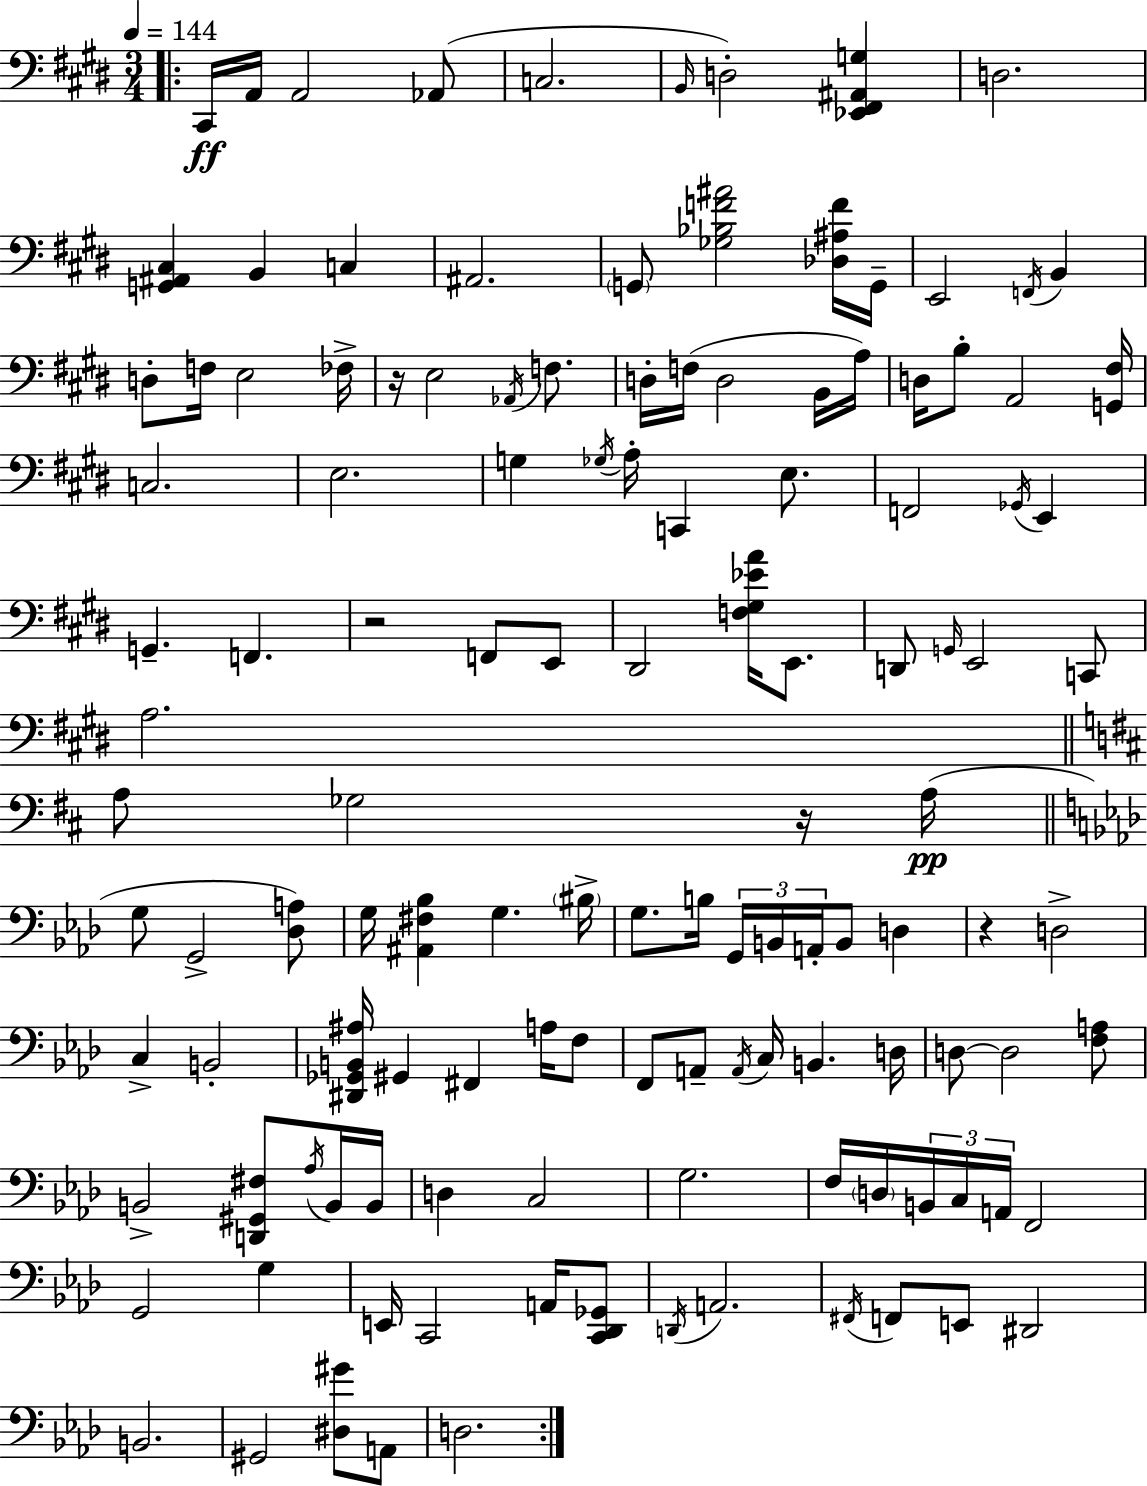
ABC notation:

X:1
T:
M:3/4
L:1/8
Q:1/4=144
K:E clef=bass
|: !ff!C,,/2 A,,/2 A,,4 (_A,, | =C,6 | {B,,/2} .=D,4) [_E,,F,,^A,,=G,]2 | =D,6 |
[=G,,^A,,C,]2 B,,2 =C,2 | ^A,,6 | =G,, [_G,_B,=F^A]4 [_D,^A,=F]/2 !tenuto!=G,,/2 | E,,4 {/=F,,/2} B,,2 |
.=D, =F,/2 E,4 !accent!_F,/2 | z/2 E,4 {/_A,,/2} =F,3/2 | .=D,/2 (=F,/2 =D,4 B,,/2 A,/2) | =D,/2 .B, A,,4 [=G,,F,]/2 |
=C,6 | E,6 | =G,2 {/_G,/2} .A,/2 =C,,2 E,3/2 | =F,,4 {/_G,,/2} E,,2 |
!tenuto!=G,,3 =F,,3 | z4 =F,, E,, | D,,4 [=F,G,_EA]/2 =E,,3/2 | =D,, {=G,,/2} E,,4 =C,, |
A,6 ||
K:D clef=bass
A, _G,4 z/2 (!pp!A,/2 ||
K:Fm clef=bass
G, !accent!G,,4 [D,=A,]) | G,/2 [^A,,^F,B,]2 G,3 !accent!^B,/2 | G,3/2 =B,/2 (3G,,/2 =B,,/2 .=A,,/2 =B,, =D,2 | z2 !accent!=D,4 |
!accent!C,2 .=B,,4 | [^D,,_G,,=B,,^A,]/2 ^G,,2 ^F,,2 =A,/2 =F, | F,, !tenuto!=A,, {/=A,,/2} C,/2 =B,,3 =D,/2 | =D,- =D,4 [F,=A,] |
!accent!=B,,4 [=D,,^G,,^F,] {/A,/2} =B,,/2 =B,,/2 | =D,2 C,4 | G,6 | F,/2 =D,/2 (3=B,,/2 C,/2 =A,,/2 F,,4 |
G,,4 G,2 | =E,,/2 C,,4 =A,,/2 [C,,D,,_G,,] | {/=D,,/2} =A,,6 | {/^F,,/2} =F,, =E,, ^D,,4 |
=B,,6 | ^G,,4 [^D,^G] =A,, | =D,6 :|